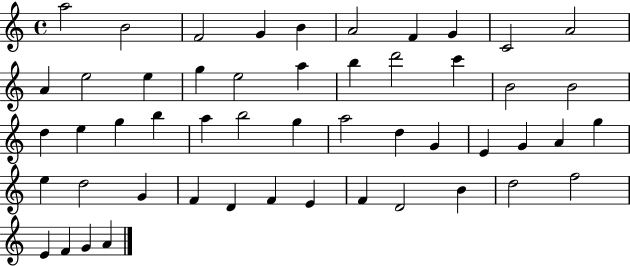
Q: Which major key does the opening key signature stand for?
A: C major